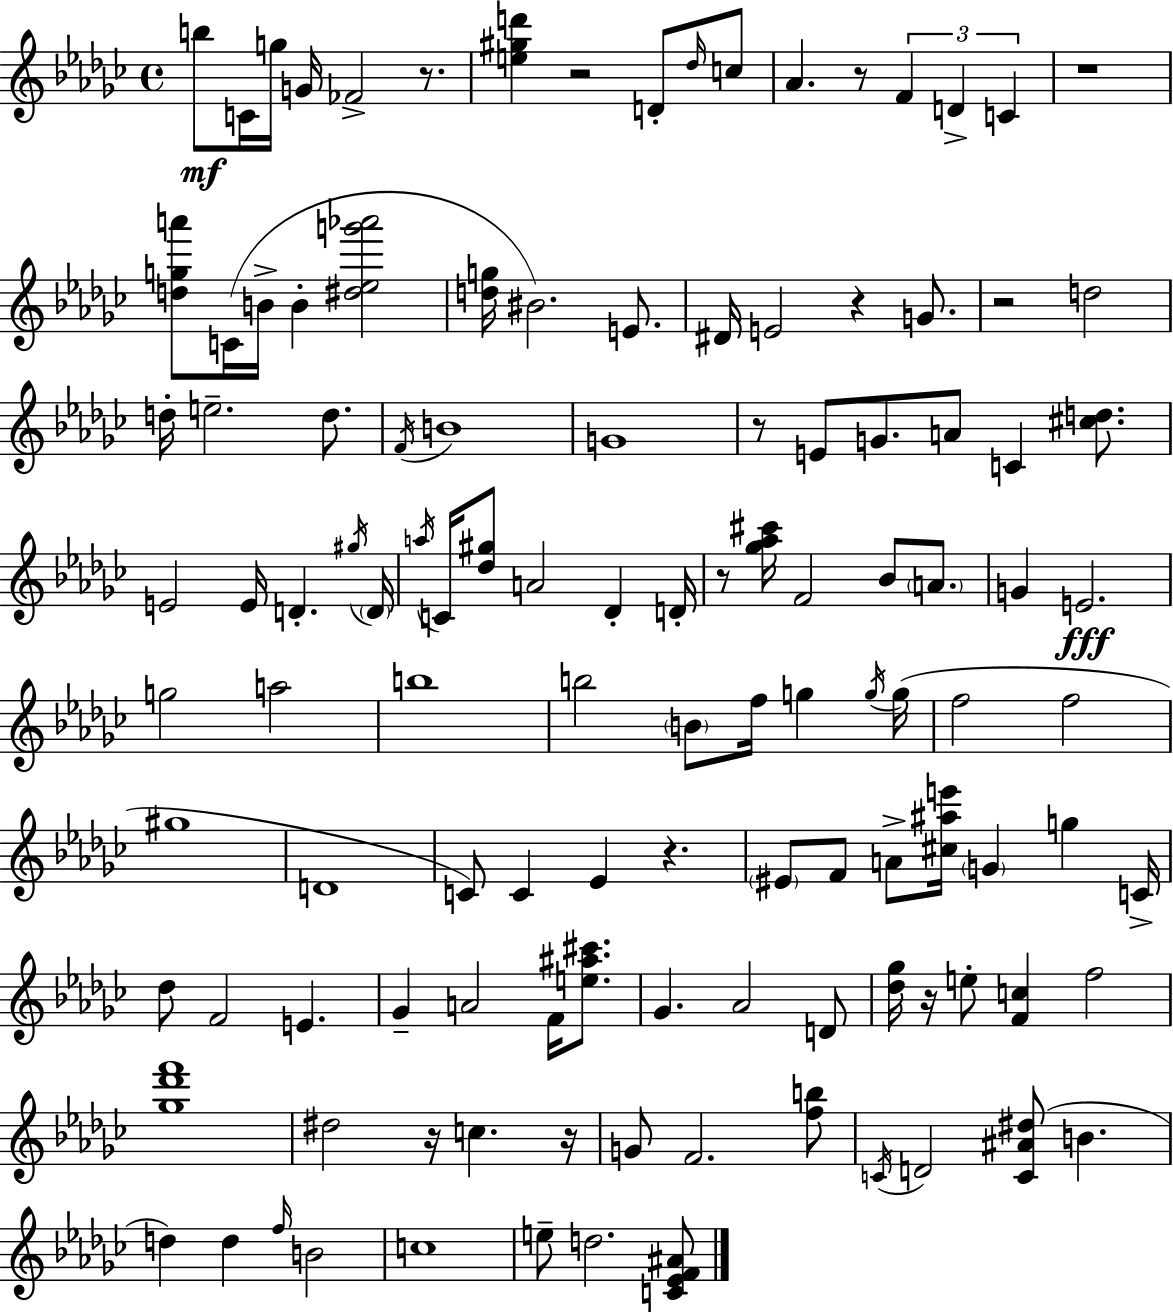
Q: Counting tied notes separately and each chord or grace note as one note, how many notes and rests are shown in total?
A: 120